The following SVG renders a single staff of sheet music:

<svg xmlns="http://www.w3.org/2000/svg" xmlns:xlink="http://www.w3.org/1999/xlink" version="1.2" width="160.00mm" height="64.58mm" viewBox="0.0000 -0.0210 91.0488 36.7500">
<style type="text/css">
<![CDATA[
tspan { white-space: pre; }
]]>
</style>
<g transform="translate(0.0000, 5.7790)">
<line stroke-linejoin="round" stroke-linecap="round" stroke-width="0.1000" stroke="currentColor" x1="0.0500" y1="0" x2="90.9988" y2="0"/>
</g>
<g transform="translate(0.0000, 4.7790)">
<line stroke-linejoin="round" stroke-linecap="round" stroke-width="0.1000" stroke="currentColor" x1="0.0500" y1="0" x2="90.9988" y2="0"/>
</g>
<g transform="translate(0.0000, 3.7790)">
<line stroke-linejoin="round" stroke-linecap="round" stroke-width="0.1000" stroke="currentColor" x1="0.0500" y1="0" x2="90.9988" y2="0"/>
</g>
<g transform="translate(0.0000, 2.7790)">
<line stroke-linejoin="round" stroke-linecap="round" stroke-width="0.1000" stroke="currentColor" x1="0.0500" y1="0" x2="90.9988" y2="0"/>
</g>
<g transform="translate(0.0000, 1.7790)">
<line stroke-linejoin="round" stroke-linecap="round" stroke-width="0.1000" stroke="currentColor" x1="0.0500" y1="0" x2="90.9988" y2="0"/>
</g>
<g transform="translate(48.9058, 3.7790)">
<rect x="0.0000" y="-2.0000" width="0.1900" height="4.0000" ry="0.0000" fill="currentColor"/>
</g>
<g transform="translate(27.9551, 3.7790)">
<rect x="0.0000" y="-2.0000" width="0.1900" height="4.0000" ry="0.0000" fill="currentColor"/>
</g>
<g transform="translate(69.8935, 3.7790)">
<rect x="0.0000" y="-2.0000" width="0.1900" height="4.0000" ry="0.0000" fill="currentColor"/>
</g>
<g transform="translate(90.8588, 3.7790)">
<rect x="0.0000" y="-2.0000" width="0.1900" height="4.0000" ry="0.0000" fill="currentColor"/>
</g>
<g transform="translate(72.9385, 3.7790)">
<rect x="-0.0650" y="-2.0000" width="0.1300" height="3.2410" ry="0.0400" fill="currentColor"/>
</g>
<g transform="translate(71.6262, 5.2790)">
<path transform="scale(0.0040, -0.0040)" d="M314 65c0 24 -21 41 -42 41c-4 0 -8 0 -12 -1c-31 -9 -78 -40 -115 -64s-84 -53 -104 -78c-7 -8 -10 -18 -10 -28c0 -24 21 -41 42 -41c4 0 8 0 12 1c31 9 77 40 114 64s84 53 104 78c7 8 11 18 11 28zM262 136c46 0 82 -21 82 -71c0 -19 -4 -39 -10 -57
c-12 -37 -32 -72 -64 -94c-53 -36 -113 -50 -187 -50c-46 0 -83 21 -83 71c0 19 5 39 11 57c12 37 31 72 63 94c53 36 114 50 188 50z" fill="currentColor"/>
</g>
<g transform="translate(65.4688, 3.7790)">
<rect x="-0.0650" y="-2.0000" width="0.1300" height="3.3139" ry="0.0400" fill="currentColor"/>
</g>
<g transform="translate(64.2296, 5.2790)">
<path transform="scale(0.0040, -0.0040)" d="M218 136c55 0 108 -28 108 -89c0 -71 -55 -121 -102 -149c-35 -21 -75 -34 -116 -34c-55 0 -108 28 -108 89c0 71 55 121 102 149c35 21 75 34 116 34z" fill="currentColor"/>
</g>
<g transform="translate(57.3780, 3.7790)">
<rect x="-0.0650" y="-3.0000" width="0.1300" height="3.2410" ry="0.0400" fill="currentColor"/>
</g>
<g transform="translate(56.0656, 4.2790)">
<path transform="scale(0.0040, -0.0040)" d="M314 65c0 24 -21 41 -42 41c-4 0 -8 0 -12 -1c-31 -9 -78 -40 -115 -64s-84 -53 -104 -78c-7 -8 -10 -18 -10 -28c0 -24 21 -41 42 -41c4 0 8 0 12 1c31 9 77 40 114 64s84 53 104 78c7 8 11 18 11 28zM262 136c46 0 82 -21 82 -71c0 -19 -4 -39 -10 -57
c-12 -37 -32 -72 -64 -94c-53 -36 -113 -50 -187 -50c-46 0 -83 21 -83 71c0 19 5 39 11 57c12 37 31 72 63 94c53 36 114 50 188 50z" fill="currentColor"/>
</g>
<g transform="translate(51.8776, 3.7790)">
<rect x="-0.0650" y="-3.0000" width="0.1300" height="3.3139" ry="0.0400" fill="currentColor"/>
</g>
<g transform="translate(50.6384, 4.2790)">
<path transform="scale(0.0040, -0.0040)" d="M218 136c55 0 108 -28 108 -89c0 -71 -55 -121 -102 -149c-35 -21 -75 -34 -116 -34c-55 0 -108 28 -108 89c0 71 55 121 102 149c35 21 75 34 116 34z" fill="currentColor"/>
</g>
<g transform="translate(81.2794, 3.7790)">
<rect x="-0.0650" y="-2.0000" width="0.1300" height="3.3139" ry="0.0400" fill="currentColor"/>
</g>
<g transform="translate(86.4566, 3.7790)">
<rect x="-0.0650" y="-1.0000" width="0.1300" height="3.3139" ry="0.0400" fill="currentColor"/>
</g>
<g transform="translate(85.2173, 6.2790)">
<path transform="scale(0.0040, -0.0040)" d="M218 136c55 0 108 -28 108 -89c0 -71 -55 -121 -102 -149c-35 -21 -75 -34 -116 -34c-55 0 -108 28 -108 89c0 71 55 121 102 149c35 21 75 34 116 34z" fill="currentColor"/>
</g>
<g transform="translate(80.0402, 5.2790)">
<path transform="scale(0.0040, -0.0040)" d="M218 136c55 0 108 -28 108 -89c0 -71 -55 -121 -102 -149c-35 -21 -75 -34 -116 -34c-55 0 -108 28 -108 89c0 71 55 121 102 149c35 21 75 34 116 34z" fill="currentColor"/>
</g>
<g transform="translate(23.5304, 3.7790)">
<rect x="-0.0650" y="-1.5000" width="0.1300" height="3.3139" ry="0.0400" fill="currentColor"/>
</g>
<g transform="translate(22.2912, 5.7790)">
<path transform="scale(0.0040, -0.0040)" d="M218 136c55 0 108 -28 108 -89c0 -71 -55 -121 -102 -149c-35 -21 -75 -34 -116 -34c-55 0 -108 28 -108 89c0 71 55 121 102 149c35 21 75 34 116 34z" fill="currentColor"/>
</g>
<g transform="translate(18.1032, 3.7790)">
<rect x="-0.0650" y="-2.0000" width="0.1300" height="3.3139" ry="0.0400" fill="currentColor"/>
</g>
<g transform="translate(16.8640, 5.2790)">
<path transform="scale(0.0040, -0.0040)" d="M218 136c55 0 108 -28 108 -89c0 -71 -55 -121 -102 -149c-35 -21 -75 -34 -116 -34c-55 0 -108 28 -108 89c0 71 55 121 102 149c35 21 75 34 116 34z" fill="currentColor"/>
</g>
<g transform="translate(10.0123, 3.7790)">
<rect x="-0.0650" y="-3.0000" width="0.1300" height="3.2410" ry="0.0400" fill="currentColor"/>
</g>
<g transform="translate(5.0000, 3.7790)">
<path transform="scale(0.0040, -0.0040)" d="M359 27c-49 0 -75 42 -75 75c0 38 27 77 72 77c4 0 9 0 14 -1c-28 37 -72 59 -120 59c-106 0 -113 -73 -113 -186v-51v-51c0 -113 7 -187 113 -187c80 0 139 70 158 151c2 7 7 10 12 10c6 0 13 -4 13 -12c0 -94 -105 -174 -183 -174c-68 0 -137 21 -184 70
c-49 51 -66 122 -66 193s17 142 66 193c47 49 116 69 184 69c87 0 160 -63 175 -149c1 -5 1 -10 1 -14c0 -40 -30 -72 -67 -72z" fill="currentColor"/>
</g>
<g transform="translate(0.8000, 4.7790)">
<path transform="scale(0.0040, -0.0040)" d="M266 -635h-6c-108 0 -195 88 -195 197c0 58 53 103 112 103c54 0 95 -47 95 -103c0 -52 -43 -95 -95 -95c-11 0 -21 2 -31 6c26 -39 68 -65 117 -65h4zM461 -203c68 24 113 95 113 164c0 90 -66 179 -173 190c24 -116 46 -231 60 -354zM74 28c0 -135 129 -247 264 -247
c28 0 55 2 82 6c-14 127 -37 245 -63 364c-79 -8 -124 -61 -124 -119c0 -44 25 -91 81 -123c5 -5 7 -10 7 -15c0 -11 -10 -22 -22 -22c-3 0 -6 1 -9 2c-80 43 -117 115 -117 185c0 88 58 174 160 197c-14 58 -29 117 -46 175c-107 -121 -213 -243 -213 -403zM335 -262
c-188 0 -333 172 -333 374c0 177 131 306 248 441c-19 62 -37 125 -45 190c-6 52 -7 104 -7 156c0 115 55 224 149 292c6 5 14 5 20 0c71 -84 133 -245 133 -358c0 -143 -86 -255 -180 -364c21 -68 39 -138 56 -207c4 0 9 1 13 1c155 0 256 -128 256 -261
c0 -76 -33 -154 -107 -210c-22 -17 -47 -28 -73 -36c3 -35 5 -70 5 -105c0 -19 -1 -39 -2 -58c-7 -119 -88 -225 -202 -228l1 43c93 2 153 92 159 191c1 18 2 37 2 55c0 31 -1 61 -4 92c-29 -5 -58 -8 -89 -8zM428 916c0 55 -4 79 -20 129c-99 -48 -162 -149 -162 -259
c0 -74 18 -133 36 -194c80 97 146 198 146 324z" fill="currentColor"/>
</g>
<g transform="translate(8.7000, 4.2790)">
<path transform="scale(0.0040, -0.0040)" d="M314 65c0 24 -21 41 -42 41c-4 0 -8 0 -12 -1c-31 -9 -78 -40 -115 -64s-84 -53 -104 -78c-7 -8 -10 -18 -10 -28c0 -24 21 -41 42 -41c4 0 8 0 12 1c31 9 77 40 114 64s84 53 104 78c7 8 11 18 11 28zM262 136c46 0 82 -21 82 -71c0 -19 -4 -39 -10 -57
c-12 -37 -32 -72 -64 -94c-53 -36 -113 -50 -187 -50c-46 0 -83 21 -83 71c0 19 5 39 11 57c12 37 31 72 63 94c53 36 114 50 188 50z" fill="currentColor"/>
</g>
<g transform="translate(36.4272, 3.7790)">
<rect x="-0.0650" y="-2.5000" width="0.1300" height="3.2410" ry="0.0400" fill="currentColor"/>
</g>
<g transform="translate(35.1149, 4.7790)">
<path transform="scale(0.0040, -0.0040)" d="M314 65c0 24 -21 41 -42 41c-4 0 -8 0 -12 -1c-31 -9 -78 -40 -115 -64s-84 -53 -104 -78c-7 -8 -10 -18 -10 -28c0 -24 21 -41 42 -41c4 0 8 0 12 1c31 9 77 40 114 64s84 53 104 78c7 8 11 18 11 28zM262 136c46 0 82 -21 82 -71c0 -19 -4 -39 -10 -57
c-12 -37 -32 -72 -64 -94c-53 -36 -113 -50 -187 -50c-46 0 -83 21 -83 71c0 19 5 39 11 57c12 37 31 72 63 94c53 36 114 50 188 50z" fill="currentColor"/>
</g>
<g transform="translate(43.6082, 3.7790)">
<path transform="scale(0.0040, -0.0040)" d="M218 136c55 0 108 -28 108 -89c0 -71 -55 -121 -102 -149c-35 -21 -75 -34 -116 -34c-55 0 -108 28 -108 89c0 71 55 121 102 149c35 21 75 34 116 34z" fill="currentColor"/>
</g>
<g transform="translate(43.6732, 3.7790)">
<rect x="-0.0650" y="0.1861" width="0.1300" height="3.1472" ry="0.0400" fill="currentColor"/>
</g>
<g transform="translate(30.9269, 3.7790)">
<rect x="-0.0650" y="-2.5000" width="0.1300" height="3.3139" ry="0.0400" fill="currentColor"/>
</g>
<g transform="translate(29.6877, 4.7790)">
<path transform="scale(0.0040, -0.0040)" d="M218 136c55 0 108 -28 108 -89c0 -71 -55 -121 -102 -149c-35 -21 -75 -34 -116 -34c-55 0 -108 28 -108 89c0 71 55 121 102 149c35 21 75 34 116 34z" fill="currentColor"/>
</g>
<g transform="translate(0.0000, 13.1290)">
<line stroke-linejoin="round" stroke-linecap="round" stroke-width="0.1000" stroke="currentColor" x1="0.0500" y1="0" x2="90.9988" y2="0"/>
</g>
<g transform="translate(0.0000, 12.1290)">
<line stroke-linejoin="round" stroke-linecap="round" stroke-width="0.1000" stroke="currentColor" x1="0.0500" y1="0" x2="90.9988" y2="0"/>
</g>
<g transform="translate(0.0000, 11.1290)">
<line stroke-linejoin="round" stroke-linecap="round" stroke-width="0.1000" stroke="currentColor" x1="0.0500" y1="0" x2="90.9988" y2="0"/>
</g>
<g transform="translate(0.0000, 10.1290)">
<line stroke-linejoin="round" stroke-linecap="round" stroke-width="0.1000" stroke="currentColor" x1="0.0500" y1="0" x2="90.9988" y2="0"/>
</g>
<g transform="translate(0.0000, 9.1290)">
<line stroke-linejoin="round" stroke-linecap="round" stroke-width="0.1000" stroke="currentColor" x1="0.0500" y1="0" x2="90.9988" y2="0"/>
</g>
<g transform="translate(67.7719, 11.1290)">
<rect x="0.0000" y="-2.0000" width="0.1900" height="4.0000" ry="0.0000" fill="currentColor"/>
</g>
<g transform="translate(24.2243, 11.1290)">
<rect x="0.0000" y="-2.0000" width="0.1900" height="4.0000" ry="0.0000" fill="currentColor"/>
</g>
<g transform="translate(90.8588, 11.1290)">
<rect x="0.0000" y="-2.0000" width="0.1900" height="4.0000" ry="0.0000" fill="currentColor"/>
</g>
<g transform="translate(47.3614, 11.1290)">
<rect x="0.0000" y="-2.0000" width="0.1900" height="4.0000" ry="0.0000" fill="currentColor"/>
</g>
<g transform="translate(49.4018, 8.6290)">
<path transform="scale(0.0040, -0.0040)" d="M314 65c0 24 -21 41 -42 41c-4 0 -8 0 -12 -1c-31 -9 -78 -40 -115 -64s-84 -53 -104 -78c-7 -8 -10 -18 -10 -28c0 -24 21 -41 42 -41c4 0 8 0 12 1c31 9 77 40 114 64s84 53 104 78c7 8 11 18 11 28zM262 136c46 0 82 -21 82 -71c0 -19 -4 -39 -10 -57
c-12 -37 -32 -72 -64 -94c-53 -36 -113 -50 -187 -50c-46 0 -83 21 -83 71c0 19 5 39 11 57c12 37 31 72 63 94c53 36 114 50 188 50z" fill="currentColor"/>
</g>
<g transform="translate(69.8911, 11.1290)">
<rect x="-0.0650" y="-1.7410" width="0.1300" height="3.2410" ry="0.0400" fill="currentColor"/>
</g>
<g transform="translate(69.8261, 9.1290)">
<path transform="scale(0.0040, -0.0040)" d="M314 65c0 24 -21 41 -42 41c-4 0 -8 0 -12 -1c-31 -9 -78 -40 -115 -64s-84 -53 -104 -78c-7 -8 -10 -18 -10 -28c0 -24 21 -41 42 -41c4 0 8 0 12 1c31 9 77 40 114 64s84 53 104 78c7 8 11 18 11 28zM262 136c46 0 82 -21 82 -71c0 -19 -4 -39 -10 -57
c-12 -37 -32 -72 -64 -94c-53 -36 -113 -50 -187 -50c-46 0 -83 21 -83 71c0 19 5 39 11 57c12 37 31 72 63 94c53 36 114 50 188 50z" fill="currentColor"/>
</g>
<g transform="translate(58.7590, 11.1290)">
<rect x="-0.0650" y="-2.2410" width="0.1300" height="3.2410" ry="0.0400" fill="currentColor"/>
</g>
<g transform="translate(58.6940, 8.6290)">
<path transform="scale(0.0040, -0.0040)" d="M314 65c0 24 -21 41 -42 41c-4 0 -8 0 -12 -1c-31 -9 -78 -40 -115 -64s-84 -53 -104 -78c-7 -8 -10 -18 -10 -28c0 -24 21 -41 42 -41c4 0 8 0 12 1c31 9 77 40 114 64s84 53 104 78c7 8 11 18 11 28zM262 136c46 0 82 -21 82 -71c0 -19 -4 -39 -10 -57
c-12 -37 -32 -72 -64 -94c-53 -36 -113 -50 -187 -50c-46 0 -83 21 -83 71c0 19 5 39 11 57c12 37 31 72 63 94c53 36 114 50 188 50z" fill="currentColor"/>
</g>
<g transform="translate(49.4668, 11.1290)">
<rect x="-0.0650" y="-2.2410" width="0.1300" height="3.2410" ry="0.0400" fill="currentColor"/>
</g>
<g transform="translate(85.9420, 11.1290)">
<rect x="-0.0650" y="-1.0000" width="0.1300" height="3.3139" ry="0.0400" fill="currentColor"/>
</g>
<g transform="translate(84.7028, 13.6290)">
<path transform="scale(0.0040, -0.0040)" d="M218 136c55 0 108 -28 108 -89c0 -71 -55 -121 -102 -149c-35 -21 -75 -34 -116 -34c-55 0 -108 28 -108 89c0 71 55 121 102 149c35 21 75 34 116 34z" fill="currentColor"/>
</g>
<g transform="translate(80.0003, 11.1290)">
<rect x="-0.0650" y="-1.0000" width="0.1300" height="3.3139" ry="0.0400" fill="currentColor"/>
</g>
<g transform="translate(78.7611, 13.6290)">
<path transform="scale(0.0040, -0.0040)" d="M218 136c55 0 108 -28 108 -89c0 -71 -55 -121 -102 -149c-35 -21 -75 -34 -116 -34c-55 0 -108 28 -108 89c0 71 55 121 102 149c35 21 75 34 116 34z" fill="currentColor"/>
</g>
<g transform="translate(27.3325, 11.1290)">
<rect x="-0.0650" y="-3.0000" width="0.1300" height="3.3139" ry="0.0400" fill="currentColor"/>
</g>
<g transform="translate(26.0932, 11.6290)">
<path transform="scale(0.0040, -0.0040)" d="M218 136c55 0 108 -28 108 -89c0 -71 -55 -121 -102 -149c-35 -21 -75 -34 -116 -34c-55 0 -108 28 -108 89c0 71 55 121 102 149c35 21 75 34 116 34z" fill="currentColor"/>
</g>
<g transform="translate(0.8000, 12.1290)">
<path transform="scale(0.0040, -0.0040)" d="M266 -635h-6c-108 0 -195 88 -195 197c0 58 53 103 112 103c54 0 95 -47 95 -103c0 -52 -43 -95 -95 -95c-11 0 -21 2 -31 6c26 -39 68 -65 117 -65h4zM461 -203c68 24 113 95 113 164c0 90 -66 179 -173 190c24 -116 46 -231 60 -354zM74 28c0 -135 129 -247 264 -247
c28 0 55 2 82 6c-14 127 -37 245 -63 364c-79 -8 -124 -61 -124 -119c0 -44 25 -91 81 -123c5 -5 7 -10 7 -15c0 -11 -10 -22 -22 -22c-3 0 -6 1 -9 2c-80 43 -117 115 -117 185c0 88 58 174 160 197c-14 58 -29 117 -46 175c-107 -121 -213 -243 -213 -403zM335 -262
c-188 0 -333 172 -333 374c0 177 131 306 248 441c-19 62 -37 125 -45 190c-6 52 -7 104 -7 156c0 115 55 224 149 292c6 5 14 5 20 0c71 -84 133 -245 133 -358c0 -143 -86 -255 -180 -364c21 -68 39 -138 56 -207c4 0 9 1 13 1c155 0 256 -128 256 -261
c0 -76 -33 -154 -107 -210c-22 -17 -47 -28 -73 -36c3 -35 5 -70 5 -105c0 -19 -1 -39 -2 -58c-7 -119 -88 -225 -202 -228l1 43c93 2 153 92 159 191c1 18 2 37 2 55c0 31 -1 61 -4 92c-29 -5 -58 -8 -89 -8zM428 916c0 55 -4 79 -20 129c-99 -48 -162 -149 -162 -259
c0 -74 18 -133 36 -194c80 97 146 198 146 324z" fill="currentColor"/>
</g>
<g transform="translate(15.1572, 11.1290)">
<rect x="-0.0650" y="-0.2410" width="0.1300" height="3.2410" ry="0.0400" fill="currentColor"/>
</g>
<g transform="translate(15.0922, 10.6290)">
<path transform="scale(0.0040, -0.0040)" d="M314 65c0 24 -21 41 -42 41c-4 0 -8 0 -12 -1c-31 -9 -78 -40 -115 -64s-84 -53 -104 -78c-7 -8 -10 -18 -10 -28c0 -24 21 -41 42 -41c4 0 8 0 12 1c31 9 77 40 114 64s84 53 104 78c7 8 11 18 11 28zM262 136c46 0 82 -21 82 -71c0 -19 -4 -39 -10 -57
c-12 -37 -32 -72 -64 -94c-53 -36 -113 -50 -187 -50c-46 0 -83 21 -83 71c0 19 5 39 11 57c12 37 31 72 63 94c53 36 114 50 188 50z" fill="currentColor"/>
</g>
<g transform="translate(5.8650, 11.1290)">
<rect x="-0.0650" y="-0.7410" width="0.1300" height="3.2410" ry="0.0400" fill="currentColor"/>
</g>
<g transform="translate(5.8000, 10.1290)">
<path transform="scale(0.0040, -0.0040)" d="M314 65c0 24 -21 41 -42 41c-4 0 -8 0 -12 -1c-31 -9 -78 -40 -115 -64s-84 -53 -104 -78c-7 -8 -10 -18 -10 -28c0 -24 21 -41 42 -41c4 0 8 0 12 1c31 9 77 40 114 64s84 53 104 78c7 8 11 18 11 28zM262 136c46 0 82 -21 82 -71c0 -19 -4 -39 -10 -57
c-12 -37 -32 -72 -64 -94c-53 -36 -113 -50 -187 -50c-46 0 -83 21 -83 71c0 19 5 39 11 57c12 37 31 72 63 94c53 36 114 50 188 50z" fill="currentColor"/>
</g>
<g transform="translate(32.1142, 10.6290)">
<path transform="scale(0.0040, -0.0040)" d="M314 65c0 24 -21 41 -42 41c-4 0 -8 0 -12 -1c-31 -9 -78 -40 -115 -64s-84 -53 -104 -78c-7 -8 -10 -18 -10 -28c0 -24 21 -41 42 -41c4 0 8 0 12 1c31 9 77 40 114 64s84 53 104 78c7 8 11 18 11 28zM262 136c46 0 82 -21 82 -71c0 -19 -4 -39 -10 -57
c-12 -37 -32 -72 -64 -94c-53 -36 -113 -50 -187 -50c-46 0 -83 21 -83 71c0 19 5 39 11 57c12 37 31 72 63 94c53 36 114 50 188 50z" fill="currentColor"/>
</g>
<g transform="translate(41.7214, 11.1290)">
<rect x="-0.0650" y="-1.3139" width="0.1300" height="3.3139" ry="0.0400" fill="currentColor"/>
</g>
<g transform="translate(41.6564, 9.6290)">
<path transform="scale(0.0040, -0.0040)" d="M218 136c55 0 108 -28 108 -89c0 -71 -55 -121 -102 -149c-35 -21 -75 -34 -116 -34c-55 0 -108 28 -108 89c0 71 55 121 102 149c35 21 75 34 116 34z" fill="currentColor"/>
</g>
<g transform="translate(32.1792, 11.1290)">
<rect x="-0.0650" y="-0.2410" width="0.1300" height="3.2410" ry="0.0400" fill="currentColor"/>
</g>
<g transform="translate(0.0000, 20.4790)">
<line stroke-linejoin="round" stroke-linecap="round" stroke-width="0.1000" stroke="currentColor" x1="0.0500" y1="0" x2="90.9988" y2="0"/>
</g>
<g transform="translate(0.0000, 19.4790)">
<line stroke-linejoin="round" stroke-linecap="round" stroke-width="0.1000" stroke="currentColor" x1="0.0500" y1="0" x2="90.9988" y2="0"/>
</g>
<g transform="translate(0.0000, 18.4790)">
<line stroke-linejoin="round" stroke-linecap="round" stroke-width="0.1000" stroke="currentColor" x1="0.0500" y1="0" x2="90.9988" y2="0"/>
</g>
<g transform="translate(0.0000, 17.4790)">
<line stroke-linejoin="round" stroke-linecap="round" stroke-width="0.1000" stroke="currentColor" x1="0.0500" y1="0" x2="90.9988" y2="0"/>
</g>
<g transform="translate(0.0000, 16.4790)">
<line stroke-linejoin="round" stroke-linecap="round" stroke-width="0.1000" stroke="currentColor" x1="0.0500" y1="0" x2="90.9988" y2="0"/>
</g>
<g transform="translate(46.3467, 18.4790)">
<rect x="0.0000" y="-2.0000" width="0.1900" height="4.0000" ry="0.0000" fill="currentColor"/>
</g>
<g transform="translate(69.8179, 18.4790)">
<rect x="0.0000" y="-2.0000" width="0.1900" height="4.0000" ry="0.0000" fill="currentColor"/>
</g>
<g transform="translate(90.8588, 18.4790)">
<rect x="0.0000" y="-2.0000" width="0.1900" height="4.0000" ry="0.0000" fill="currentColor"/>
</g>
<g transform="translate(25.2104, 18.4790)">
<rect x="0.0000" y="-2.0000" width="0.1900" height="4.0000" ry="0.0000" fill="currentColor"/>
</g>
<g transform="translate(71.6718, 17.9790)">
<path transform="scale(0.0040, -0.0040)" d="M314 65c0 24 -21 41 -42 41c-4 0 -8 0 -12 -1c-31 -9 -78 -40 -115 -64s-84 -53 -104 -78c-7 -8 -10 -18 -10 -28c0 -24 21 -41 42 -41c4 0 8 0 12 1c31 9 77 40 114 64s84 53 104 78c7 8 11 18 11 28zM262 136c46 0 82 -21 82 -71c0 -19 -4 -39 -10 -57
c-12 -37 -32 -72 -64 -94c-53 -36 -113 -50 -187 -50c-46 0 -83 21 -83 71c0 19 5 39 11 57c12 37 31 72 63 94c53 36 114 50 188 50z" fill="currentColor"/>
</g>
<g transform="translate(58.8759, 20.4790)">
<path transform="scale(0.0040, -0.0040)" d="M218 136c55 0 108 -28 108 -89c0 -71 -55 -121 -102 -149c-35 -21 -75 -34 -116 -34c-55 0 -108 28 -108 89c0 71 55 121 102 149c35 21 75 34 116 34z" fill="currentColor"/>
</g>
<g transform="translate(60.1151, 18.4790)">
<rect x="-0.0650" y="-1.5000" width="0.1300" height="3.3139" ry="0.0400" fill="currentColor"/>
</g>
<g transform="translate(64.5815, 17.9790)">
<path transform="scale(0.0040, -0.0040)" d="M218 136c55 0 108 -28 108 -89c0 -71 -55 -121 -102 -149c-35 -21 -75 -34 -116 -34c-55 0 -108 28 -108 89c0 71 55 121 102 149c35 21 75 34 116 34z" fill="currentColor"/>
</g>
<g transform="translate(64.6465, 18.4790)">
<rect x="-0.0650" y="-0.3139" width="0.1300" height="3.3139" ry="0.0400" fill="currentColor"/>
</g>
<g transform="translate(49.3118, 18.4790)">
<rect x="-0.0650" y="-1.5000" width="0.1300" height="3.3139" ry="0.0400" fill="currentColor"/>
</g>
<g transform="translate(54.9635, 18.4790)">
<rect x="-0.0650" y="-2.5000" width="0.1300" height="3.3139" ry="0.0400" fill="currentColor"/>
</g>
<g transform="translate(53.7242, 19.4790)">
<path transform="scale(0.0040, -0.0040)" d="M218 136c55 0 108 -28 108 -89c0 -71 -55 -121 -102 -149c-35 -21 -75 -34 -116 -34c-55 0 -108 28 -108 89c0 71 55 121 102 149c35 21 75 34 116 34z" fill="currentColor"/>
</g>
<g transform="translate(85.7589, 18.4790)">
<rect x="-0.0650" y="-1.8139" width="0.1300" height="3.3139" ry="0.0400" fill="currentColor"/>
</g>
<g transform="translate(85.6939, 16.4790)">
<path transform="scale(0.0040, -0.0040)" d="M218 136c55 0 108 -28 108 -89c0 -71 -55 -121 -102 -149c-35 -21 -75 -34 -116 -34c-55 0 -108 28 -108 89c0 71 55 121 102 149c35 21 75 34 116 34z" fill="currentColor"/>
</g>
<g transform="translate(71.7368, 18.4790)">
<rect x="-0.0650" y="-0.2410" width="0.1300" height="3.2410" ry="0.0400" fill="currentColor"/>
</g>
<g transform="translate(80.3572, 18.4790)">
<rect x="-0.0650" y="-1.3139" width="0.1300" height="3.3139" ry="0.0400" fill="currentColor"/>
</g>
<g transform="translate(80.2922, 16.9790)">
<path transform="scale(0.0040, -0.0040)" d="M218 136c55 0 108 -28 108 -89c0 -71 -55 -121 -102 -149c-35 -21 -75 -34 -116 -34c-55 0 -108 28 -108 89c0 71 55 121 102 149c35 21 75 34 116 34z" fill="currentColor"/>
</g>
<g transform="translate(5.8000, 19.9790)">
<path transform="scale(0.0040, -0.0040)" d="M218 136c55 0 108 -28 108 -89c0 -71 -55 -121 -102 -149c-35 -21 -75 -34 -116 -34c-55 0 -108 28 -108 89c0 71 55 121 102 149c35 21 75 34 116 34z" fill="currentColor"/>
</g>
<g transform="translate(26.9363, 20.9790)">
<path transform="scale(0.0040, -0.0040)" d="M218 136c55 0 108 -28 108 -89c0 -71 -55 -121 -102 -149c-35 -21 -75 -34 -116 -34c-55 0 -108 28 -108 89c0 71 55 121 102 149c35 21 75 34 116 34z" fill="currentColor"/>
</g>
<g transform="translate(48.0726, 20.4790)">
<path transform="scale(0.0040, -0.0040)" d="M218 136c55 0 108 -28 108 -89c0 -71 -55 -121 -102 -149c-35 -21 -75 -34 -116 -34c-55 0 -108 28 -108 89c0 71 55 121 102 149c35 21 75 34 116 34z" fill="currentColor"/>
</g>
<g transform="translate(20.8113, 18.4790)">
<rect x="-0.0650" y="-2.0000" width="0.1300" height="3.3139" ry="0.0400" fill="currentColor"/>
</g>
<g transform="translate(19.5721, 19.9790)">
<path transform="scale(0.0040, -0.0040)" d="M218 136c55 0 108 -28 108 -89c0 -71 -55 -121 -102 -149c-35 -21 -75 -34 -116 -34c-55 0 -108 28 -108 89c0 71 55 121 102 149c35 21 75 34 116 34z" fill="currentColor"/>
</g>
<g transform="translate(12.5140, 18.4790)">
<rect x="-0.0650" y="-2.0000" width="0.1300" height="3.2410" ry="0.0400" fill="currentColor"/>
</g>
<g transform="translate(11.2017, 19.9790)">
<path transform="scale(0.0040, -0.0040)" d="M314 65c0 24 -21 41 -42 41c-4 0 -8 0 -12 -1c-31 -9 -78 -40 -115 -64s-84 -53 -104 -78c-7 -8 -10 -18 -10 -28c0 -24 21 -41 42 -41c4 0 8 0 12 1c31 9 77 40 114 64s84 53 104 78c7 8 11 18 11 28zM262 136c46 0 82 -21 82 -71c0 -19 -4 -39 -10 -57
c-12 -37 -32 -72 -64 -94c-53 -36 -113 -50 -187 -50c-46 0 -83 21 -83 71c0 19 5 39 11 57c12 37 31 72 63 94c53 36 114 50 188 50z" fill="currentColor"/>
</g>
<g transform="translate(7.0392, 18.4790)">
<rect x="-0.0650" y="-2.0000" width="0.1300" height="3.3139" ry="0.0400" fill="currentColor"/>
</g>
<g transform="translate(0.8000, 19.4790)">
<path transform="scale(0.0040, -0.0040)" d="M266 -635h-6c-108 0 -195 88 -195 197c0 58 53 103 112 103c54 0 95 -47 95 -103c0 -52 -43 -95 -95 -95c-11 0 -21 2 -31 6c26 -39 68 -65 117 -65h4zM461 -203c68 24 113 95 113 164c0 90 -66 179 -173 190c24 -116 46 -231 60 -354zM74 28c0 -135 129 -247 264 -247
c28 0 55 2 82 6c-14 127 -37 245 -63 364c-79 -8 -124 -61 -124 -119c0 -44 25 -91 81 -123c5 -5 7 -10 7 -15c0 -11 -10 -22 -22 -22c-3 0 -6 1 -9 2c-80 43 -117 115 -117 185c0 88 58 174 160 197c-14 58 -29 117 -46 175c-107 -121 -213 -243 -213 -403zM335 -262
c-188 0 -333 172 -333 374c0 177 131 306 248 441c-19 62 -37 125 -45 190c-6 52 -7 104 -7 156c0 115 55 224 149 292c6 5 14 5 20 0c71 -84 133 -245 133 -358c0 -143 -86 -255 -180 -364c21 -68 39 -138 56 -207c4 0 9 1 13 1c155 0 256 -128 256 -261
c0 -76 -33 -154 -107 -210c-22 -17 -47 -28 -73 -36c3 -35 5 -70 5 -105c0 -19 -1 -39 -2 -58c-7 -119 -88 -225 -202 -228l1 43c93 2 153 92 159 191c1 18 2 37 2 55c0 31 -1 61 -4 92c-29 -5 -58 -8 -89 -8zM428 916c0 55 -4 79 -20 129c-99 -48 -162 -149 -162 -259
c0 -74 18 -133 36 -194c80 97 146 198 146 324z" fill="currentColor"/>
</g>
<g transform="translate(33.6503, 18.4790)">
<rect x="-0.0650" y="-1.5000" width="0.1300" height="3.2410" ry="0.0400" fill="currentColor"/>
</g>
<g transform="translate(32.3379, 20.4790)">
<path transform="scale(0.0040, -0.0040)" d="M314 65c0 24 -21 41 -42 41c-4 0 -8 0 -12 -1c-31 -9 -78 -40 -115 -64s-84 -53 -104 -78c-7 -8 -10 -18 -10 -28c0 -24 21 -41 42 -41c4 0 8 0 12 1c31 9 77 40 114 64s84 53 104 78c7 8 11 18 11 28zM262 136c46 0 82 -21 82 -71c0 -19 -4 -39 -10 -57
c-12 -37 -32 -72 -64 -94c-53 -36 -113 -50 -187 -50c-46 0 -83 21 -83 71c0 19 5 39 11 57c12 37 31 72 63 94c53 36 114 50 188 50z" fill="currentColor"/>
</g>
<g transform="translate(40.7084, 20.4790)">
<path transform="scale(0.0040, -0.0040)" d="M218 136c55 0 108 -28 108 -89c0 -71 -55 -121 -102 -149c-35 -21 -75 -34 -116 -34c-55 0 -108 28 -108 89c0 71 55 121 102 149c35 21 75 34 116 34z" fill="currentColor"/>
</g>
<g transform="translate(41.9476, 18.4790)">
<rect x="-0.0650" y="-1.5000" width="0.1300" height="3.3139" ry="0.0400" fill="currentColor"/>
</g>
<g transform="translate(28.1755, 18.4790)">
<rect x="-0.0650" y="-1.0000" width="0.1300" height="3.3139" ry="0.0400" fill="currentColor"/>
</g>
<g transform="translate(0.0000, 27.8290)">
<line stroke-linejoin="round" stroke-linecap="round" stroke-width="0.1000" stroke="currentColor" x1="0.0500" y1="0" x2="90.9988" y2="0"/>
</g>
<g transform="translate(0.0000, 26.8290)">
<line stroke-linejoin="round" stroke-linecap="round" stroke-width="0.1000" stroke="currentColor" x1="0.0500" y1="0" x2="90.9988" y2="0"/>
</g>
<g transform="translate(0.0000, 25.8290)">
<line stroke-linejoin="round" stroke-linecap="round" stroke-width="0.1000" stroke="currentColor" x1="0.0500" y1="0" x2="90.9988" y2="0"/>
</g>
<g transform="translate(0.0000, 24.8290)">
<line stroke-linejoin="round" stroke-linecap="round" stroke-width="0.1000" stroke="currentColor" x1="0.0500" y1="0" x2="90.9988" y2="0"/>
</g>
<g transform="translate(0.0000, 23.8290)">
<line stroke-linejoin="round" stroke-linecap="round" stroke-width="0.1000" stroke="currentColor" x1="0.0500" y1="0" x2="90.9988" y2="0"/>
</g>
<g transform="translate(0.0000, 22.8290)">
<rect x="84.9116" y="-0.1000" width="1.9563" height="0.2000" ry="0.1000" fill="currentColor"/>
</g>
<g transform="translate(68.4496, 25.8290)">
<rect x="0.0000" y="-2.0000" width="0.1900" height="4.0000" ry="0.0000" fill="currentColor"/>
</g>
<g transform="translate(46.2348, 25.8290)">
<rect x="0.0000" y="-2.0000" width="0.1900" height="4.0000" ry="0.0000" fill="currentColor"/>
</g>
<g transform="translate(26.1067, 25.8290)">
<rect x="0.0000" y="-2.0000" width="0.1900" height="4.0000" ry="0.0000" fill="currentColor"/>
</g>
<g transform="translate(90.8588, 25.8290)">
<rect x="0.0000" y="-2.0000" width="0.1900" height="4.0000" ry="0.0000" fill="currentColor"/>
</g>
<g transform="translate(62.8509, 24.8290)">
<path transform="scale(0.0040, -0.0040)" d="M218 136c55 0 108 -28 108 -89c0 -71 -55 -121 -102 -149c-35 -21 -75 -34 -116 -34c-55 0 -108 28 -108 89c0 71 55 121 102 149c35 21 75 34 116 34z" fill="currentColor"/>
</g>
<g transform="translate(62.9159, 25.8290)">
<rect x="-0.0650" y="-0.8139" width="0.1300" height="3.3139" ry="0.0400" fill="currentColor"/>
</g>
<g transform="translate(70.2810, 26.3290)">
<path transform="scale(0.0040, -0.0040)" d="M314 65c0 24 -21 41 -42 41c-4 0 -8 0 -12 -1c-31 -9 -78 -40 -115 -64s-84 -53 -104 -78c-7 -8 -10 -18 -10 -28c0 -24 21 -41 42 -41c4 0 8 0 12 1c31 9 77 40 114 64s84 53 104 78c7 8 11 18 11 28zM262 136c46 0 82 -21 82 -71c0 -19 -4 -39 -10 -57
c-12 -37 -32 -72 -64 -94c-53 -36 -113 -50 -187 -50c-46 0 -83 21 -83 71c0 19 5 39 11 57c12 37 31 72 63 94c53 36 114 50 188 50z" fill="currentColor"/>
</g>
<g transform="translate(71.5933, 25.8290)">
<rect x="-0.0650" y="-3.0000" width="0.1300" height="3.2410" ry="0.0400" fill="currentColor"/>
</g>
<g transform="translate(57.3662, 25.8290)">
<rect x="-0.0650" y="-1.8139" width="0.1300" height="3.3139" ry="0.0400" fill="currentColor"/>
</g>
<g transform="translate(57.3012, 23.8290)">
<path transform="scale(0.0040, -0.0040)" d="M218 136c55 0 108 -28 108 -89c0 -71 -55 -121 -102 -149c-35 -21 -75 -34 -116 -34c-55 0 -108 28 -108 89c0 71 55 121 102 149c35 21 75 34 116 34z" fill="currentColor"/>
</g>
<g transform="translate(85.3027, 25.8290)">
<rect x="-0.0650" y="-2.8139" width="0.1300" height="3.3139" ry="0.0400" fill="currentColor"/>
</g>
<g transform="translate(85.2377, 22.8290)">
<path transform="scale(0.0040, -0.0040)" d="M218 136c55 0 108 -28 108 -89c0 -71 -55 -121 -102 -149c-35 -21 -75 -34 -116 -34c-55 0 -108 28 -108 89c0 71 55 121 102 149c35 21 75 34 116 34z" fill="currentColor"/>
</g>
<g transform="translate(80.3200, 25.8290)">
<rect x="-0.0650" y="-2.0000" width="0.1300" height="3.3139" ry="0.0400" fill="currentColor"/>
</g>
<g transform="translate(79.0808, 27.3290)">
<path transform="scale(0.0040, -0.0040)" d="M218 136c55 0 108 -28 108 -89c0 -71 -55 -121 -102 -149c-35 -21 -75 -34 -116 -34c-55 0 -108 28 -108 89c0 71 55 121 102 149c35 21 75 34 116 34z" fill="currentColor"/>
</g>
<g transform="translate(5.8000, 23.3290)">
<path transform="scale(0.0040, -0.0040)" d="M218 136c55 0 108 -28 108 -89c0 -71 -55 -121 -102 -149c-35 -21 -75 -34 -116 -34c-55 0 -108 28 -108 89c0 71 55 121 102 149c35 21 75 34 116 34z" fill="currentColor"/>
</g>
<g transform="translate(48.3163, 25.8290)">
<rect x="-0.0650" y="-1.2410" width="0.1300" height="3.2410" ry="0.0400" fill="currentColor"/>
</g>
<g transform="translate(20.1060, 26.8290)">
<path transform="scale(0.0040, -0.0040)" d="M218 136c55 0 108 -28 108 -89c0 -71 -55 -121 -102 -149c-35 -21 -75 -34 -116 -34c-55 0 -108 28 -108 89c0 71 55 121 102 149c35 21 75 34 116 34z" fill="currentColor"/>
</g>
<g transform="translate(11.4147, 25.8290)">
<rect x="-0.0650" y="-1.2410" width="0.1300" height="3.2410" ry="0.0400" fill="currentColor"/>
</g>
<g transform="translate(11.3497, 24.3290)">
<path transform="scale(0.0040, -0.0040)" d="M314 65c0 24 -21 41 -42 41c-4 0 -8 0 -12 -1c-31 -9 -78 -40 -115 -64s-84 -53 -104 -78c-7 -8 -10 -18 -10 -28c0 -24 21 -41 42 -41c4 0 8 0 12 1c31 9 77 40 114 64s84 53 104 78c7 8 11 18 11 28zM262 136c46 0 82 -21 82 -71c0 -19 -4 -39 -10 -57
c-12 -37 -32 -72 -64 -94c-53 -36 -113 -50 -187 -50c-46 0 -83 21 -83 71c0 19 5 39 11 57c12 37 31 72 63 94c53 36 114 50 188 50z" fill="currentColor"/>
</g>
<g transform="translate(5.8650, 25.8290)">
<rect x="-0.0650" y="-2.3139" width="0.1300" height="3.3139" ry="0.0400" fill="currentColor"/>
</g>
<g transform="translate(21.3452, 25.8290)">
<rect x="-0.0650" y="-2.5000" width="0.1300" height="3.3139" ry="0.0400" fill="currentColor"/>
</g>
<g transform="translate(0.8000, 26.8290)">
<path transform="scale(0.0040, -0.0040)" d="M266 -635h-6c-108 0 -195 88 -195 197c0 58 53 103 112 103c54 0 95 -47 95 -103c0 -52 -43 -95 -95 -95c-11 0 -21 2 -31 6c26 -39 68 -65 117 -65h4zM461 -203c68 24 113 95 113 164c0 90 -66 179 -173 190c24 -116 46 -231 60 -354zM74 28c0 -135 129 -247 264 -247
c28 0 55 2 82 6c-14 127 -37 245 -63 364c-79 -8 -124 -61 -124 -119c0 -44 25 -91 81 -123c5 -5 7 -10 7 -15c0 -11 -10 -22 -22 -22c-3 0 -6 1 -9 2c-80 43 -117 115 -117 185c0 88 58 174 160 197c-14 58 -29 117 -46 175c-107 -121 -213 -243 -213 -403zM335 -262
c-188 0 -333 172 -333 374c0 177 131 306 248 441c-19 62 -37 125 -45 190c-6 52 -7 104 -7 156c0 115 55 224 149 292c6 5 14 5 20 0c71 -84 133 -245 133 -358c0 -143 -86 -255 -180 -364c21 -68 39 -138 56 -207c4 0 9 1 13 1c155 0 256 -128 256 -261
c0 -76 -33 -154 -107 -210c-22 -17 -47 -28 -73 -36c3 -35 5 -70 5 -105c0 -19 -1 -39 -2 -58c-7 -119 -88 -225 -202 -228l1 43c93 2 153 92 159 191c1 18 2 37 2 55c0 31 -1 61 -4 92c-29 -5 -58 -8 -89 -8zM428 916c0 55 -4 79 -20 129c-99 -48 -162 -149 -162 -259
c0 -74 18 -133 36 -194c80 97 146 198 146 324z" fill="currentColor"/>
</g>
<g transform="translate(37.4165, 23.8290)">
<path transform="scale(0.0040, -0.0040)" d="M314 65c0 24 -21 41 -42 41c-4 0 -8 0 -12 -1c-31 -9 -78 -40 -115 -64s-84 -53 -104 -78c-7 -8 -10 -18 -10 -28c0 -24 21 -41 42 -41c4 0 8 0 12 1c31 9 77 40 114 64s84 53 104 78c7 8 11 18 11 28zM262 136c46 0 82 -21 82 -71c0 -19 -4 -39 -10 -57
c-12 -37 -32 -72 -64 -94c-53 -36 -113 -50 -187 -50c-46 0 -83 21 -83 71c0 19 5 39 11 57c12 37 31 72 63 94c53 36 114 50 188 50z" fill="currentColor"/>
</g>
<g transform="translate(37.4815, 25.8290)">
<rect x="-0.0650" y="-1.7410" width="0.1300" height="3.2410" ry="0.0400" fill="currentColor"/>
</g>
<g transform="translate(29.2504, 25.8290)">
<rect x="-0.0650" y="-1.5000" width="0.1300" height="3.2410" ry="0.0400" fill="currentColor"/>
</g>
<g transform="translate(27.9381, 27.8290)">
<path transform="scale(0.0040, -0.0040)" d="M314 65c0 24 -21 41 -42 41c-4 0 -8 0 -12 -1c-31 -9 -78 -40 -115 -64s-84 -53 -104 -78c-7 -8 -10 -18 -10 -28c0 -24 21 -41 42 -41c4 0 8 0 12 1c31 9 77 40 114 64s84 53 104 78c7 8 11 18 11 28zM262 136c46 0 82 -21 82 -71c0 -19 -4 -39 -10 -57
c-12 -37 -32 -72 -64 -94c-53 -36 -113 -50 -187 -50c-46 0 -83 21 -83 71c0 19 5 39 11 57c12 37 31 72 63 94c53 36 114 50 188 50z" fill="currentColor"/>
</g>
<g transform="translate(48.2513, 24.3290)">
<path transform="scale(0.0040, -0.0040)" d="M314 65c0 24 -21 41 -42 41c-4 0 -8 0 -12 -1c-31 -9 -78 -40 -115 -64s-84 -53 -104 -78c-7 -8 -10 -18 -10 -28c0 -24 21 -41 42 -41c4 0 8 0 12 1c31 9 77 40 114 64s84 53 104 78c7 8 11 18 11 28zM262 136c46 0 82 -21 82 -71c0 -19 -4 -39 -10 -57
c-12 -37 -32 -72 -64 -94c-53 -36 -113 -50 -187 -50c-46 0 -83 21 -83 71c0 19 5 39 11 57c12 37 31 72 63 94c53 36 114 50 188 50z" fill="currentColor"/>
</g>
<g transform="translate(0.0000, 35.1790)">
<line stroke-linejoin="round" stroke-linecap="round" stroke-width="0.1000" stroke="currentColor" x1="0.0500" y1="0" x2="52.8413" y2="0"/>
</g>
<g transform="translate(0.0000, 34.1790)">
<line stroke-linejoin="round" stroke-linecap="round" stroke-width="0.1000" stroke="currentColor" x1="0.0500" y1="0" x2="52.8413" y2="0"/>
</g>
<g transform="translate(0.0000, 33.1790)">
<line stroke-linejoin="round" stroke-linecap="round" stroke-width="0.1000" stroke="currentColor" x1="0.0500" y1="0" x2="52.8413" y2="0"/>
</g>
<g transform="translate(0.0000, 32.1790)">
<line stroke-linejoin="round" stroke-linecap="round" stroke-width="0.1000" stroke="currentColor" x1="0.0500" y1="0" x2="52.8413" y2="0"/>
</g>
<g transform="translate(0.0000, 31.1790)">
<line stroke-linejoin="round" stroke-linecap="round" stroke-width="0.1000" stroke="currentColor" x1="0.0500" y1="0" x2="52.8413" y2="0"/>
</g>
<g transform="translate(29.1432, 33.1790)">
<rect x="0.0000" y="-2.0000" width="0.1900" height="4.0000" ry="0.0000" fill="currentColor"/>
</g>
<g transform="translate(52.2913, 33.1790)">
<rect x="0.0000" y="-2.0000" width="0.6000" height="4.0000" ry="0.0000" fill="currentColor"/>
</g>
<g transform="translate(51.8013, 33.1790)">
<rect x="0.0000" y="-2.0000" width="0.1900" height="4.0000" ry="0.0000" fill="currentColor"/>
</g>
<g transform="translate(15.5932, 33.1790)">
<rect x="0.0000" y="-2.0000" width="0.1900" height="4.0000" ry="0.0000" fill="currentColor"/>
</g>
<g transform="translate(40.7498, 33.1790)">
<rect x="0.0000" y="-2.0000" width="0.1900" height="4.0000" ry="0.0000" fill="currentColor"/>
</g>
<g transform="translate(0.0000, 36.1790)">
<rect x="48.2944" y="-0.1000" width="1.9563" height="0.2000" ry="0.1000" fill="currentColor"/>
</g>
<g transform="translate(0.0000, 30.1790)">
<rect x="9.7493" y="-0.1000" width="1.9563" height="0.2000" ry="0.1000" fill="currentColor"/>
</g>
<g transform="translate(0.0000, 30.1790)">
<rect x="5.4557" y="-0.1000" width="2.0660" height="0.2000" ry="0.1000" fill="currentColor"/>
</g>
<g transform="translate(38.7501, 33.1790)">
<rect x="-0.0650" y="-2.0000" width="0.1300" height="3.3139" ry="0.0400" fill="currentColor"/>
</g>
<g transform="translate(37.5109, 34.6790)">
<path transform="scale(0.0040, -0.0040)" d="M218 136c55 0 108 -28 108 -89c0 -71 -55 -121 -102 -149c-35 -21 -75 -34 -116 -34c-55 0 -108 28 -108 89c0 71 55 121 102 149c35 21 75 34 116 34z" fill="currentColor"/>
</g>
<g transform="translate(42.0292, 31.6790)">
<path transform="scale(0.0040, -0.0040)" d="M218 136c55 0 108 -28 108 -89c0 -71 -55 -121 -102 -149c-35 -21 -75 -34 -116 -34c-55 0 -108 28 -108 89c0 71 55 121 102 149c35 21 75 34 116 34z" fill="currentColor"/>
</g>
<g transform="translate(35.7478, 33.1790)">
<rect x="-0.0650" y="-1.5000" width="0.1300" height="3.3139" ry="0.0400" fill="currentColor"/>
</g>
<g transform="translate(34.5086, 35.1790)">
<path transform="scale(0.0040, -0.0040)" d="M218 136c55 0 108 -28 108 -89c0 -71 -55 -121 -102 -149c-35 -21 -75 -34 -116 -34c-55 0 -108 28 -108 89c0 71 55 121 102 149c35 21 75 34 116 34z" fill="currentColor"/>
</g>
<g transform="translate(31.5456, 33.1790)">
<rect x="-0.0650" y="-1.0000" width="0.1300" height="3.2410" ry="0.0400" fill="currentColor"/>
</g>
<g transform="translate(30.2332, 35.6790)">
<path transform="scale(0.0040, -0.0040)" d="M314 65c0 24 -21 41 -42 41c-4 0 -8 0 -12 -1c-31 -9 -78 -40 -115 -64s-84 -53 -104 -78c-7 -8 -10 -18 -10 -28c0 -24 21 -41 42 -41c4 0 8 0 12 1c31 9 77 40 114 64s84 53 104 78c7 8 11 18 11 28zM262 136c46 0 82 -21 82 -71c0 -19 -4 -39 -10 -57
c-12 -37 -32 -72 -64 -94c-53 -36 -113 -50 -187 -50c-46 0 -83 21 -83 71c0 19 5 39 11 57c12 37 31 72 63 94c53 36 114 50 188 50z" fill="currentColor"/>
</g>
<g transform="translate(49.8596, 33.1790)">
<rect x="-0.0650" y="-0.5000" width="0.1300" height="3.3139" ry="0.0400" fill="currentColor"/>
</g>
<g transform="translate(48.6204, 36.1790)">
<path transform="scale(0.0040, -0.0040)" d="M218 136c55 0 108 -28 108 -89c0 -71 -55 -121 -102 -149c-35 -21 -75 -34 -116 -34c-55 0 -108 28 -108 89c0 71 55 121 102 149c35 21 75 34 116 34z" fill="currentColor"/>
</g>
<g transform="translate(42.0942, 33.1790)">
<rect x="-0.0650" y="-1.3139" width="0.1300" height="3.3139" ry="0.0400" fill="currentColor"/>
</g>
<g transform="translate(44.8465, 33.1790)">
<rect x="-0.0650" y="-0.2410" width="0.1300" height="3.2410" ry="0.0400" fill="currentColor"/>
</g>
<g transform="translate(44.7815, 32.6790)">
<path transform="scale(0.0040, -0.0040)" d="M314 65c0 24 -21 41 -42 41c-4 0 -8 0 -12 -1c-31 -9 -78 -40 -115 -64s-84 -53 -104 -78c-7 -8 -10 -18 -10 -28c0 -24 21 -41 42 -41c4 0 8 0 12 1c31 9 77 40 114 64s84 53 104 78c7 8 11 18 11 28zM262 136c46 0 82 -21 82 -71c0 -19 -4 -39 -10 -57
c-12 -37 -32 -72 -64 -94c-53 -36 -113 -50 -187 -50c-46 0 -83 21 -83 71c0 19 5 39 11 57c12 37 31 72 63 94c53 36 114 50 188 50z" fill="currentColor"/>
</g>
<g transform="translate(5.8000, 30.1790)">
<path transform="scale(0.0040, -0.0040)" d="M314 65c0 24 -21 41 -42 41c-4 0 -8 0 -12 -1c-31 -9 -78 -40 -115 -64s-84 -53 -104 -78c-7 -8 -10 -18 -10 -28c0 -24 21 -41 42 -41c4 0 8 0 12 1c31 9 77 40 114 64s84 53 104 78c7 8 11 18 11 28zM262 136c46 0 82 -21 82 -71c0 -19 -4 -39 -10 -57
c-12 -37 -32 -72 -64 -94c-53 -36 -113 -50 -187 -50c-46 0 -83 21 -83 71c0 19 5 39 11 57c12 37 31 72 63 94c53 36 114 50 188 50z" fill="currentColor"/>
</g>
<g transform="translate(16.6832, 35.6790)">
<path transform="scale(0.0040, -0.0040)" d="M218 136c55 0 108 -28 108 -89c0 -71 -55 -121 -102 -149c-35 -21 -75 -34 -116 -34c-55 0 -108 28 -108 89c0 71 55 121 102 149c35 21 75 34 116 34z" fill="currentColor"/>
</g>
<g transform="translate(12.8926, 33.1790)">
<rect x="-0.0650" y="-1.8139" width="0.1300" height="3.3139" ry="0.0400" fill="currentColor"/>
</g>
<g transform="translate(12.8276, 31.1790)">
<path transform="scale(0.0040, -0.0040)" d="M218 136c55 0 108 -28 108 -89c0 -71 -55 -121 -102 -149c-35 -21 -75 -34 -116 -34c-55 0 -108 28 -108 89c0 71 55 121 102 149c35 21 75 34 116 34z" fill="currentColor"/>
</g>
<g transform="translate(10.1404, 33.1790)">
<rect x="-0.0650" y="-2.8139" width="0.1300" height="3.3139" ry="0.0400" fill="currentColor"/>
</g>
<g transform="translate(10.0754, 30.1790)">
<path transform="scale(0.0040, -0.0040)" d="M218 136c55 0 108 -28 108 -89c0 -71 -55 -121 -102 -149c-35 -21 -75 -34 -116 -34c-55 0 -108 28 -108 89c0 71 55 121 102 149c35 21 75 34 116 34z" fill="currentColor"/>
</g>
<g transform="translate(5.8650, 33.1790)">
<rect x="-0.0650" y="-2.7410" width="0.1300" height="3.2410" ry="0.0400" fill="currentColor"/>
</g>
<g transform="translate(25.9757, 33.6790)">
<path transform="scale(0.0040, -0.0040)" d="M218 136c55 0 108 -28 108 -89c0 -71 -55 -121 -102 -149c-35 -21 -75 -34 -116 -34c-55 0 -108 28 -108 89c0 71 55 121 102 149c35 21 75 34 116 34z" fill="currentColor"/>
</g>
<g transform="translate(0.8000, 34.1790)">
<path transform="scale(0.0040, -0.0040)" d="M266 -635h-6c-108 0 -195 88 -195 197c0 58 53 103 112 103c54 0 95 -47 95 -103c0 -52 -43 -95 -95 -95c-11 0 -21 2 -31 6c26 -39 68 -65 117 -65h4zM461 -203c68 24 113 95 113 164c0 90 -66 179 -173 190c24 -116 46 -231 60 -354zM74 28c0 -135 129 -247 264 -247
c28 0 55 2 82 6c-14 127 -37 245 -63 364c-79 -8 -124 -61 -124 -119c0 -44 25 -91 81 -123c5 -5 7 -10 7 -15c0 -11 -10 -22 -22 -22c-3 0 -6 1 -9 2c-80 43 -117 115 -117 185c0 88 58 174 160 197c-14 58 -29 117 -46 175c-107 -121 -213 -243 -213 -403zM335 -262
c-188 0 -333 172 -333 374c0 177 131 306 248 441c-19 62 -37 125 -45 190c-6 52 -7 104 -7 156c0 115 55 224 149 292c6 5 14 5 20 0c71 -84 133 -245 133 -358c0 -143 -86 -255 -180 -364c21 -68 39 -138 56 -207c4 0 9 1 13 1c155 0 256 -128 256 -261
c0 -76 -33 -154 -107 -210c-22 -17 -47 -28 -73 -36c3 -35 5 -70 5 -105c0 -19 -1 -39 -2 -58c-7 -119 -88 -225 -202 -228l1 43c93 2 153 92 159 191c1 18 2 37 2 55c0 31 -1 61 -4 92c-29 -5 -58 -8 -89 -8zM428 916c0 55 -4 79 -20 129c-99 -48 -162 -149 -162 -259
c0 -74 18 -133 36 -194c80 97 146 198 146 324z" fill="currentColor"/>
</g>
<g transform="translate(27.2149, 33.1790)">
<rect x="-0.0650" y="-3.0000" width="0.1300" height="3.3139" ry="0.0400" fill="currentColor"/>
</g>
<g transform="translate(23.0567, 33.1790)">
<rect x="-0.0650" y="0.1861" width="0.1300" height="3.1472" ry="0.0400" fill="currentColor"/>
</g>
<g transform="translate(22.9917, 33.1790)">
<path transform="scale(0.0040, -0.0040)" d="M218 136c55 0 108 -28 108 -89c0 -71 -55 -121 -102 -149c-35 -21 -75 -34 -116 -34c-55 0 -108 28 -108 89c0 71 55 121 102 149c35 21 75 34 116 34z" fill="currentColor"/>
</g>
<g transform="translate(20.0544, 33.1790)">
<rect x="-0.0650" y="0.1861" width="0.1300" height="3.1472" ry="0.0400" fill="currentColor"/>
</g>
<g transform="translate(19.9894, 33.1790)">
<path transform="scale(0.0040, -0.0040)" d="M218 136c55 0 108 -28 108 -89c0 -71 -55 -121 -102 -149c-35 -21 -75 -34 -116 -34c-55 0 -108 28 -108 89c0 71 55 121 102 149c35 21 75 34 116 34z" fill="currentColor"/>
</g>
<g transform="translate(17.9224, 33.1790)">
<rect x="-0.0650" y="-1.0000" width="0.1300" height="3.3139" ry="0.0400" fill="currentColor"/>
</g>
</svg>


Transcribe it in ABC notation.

X:1
T:
M:C
L:1/8
K:C
A4 F2 E2 | G2 G4 B2 | A2 A4 F2 | F4 F2 D2 |
d4 c4 | A2 c4 e2 | g4 g4 | f4 D2 D2 |
F2 F4 F2 | D2 E4 E2 | E2 G2 E2 c2 | c4 e2 f2 |
g2 e4 G2 | E4 f4 | e4 f2 d2 | A4 F2 a2 |
a4 a2 f2 | D2 B2 B2 A2 | D4 E2 F2 | e2 c4 C2 |]